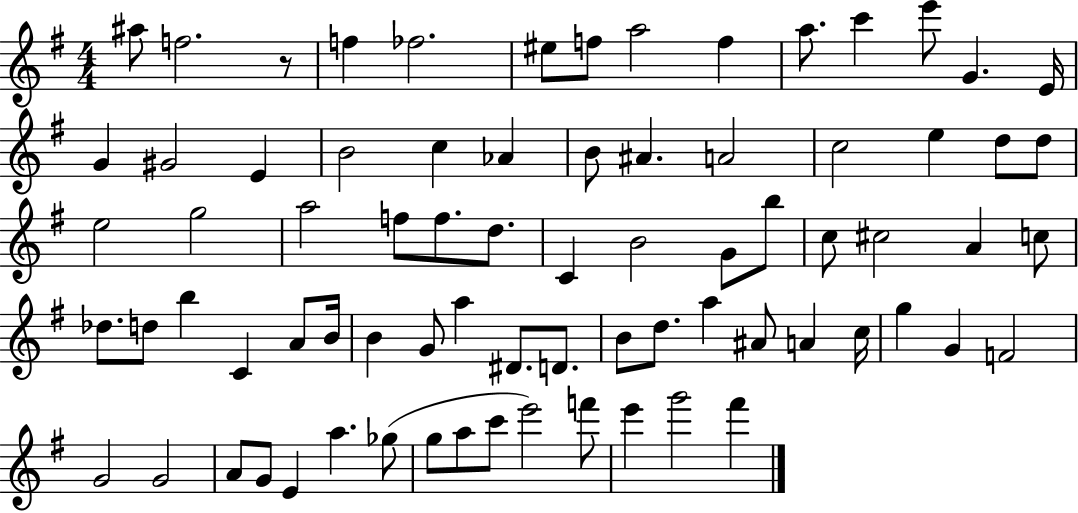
A#5/e F5/h. R/e F5/q Fb5/h. E#5/e F5/e A5/h F5/q A5/e. C6/q E6/e G4/q. E4/s G4/q G#4/h E4/q B4/h C5/q Ab4/q B4/e A#4/q. A4/h C5/h E5/q D5/e D5/e E5/h G5/h A5/h F5/e F5/e. D5/e. C4/q B4/h G4/e B5/e C5/e C#5/h A4/q C5/e Db5/e. D5/e B5/q C4/q A4/e B4/s B4/q G4/e A5/q D#4/e. D4/e. B4/e D5/e. A5/q A#4/e A4/q C5/s G5/q G4/q F4/h G4/h G4/h A4/e G4/e E4/q A5/q. Gb5/e G5/e A5/e C6/e E6/h F6/e E6/q G6/h F#6/q